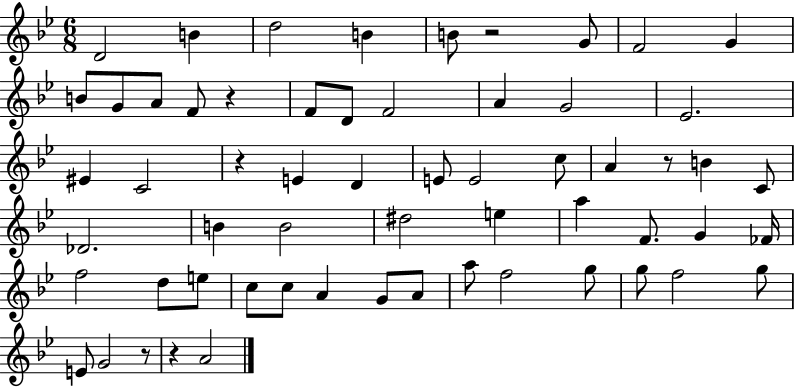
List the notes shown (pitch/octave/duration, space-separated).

D4/h B4/q D5/h B4/q B4/e R/h G4/e F4/h G4/q B4/e G4/e A4/e F4/e R/q F4/e D4/e F4/h A4/q G4/h Eb4/h. E#4/q C4/h R/q E4/q D4/q E4/e E4/h C5/e A4/q R/e B4/q C4/e Db4/h. B4/q B4/h D#5/h E5/q A5/q F4/e. G4/q Fb4/s F5/h D5/e E5/e C5/e C5/e A4/q G4/e A4/e A5/e F5/h G5/e G5/e F5/h G5/e E4/e G4/h R/e R/q A4/h